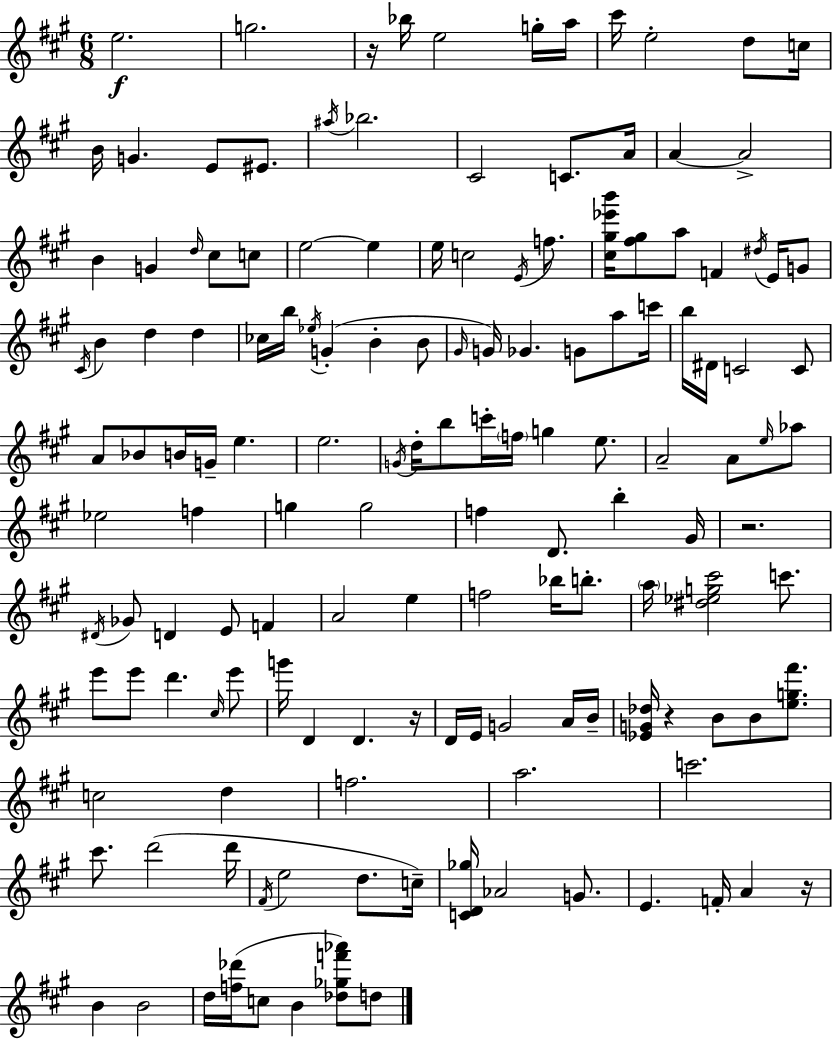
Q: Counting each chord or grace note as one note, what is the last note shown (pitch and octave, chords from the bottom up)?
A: D5